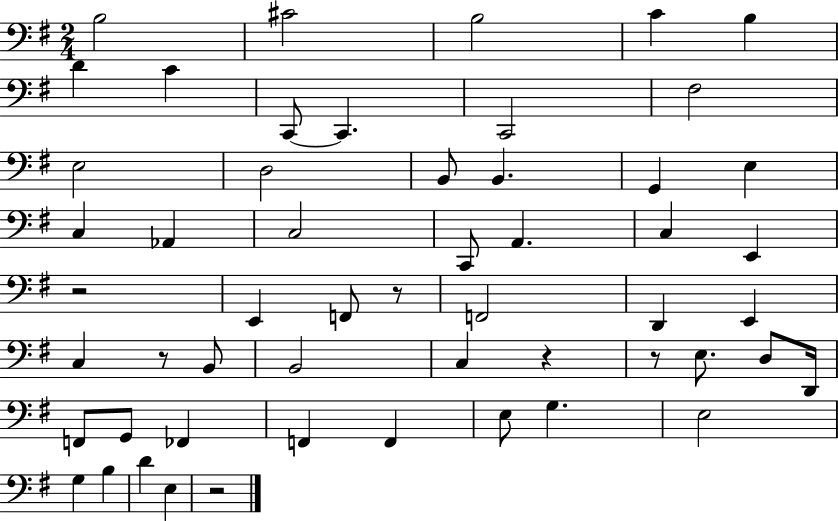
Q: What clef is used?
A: bass